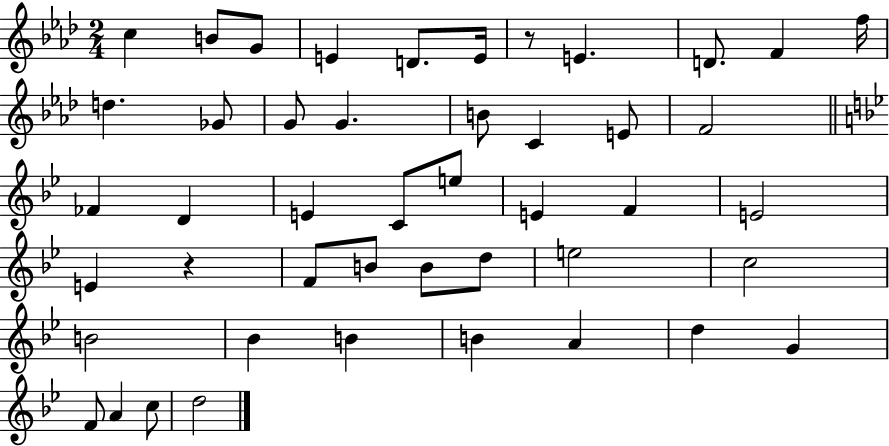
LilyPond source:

{
  \clef treble
  \numericTimeSignature
  \time 2/4
  \key aes \major
  c''4 b'8 g'8 | e'4 d'8. e'16 | r8 e'4. | d'8. f'4 f''16 | \break d''4. ges'8 | g'8 g'4. | b'8 c'4 e'8 | f'2 | \break \bar "||" \break \key bes \major fes'4 d'4 | e'4 c'8 e''8 | e'4 f'4 | e'2 | \break e'4 r4 | f'8 b'8 b'8 d''8 | e''2 | c''2 | \break b'2 | bes'4 b'4 | b'4 a'4 | d''4 g'4 | \break f'8 a'4 c''8 | d''2 | \bar "|."
}